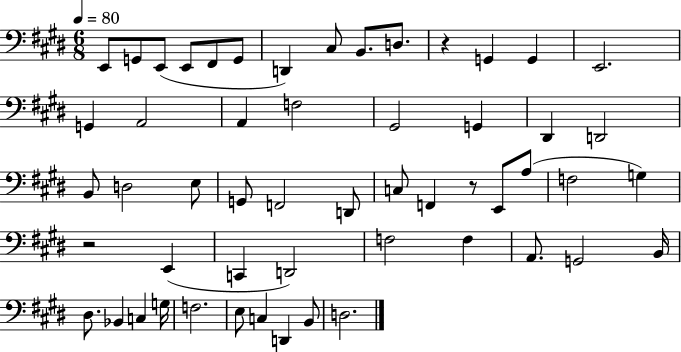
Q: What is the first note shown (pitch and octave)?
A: E2